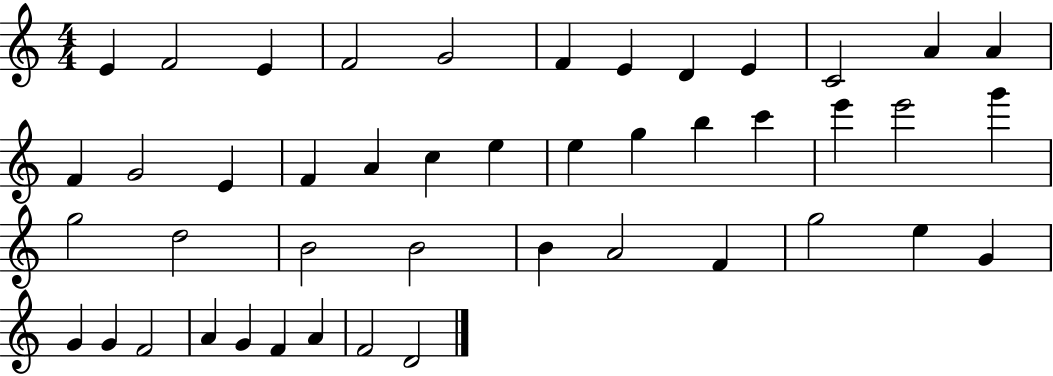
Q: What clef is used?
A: treble